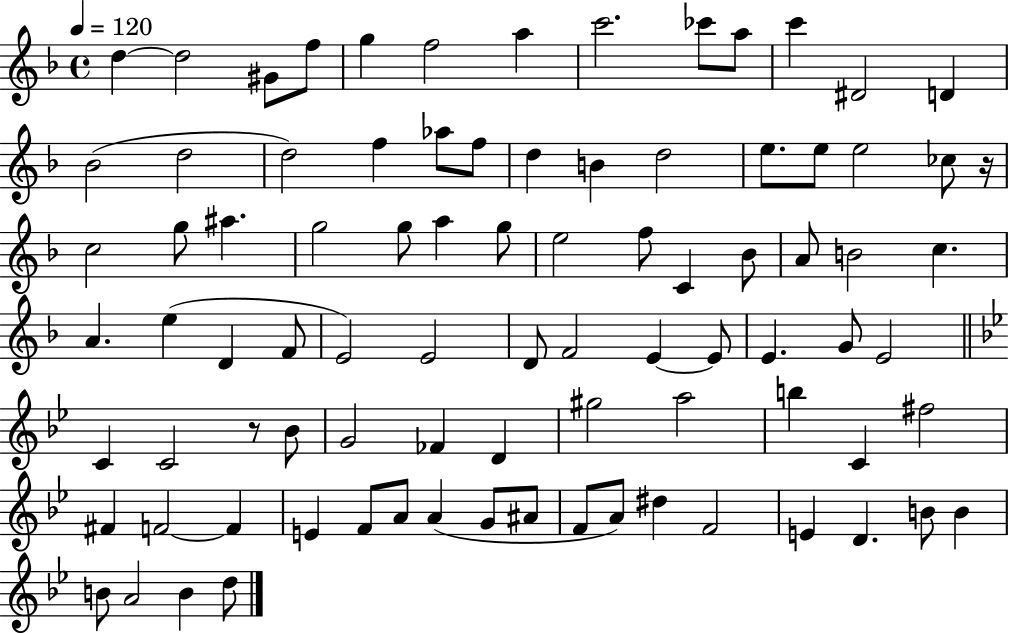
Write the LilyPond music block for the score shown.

{
  \clef treble
  \time 4/4
  \defaultTimeSignature
  \key f \major
  \tempo 4 = 120
  d''4~ d''2 gis'8 f''8 | g''4 f''2 a''4 | c'''2. ces'''8 a''8 | c'''4 dis'2 d'4 | \break bes'2( d''2 | d''2) f''4 aes''8 f''8 | d''4 b'4 d''2 | e''8. e''8 e''2 ces''8 r16 | \break c''2 g''8 ais''4. | g''2 g''8 a''4 g''8 | e''2 f''8 c'4 bes'8 | a'8 b'2 c''4. | \break a'4. e''4( d'4 f'8 | e'2) e'2 | d'8 f'2 e'4~ e'8 | e'4. g'8 e'2 | \break \bar "||" \break \key bes \major c'4 c'2 r8 bes'8 | g'2 fes'4 d'4 | gis''2 a''2 | b''4 c'4 fis''2 | \break fis'4 f'2~ f'4 | e'4 f'8 a'8 a'4( g'8 ais'8 | f'8 a'8) dis''4 f'2 | e'4 d'4. b'8 b'4 | \break b'8 a'2 b'4 d''8 | \bar "|."
}